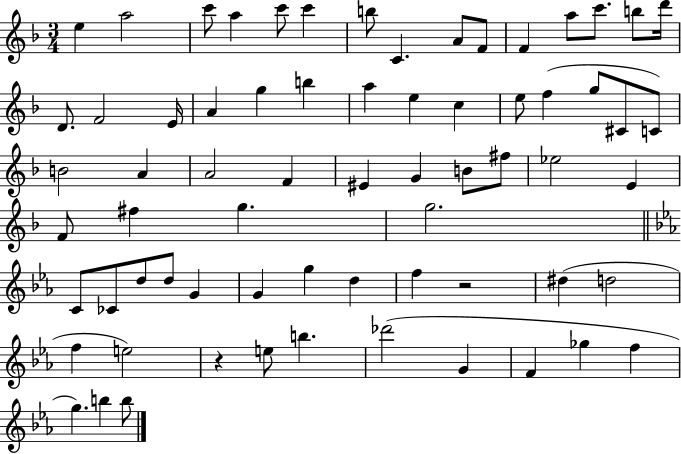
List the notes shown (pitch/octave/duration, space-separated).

E5/q A5/h C6/e A5/q C6/e C6/q B5/e C4/q. A4/e F4/e F4/q A5/e C6/e. B5/e D6/s D4/e. F4/h E4/s A4/q G5/q B5/q A5/q E5/q C5/q E5/e F5/q G5/e C#4/e C4/e B4/h A4/q A4/h F4/q E#4/q G4/q B4/e F#5/e Eb5/h E4/q F4/e F#5/q G5/q. G5/h. C4/e Cb4/e D5/e D5/e G4/q G4/q G5/q D5/q F5/q R/h D#5/q D5/h F5/q E5/h R/q E5/e B5/q. Db6/h G4/q F4/q Gb5/q F5/q G5/q. B5/q B5/e